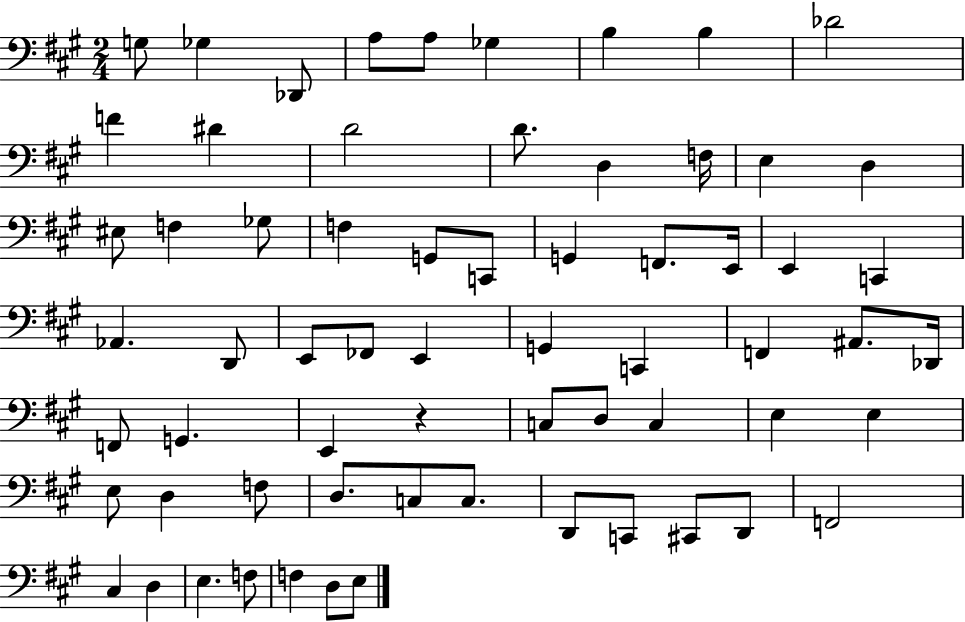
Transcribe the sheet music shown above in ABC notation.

X:1
T:
M:2/4
L:1/8
K:A clef=bass
=G, _G,2 _D,, | A, A, _G,2 | B,2 B,2 | _D4 |
=F2 ^D2 | D4 | D3/2 D,2 =F,/2 | E,2 D,2 |
^E, =F,2 _G, | =F,2 =G,, =C,, | =G,,2 =F,,3/2 E,,/2 | E,,2 =C,,2 |
_A,,3 D,, | E,, _F,, E,,2 | =G,,2 =C,,2 | =F,,2 ^A,,3/2 _D,,/2 |
=F,, =G,,3 | E,,2 z2 | =C, D, =C,2 | E,2 E,2 |
E, D,2 =F, | D,3/2 =C, =C,3/2 | D,, =C,, ^C,, D,, | =F,,4 |
C,2 D,2 | E,3 =F, | =F,2 D, E, |]